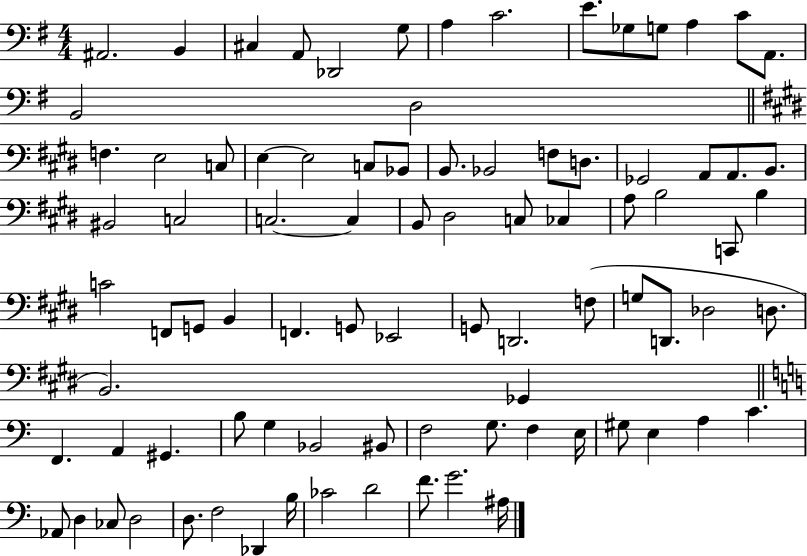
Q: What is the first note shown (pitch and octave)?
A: A#2